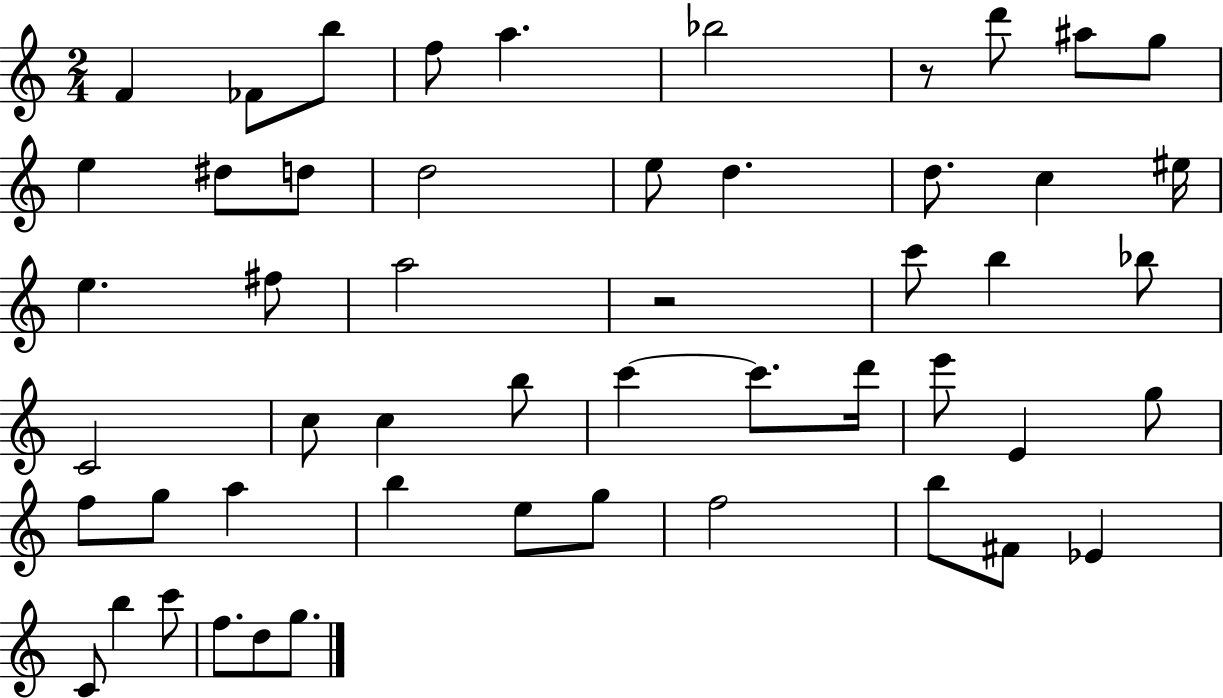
F4/q Fb4/e B5/e F5/e A5/q. Bb5/h R/e D6/e A#5/e G5/e E5/q D#5/e D5/e D5/h E5/e D5/q. D5/e. C5/q E#5/s E5/q. F#5/e A5/h R/h C6/e B5/q Bb5/e C4/h C5/e C5/q B5/e C6/q C6/e. D6/s E6/e E4/q G5/e F5/e G5/e A5/q B5/q E5/e G5/e F5/h B5/e F#4/e Eb4/q C4/e B5/q C6/e F5/e. D5/e G5/e.